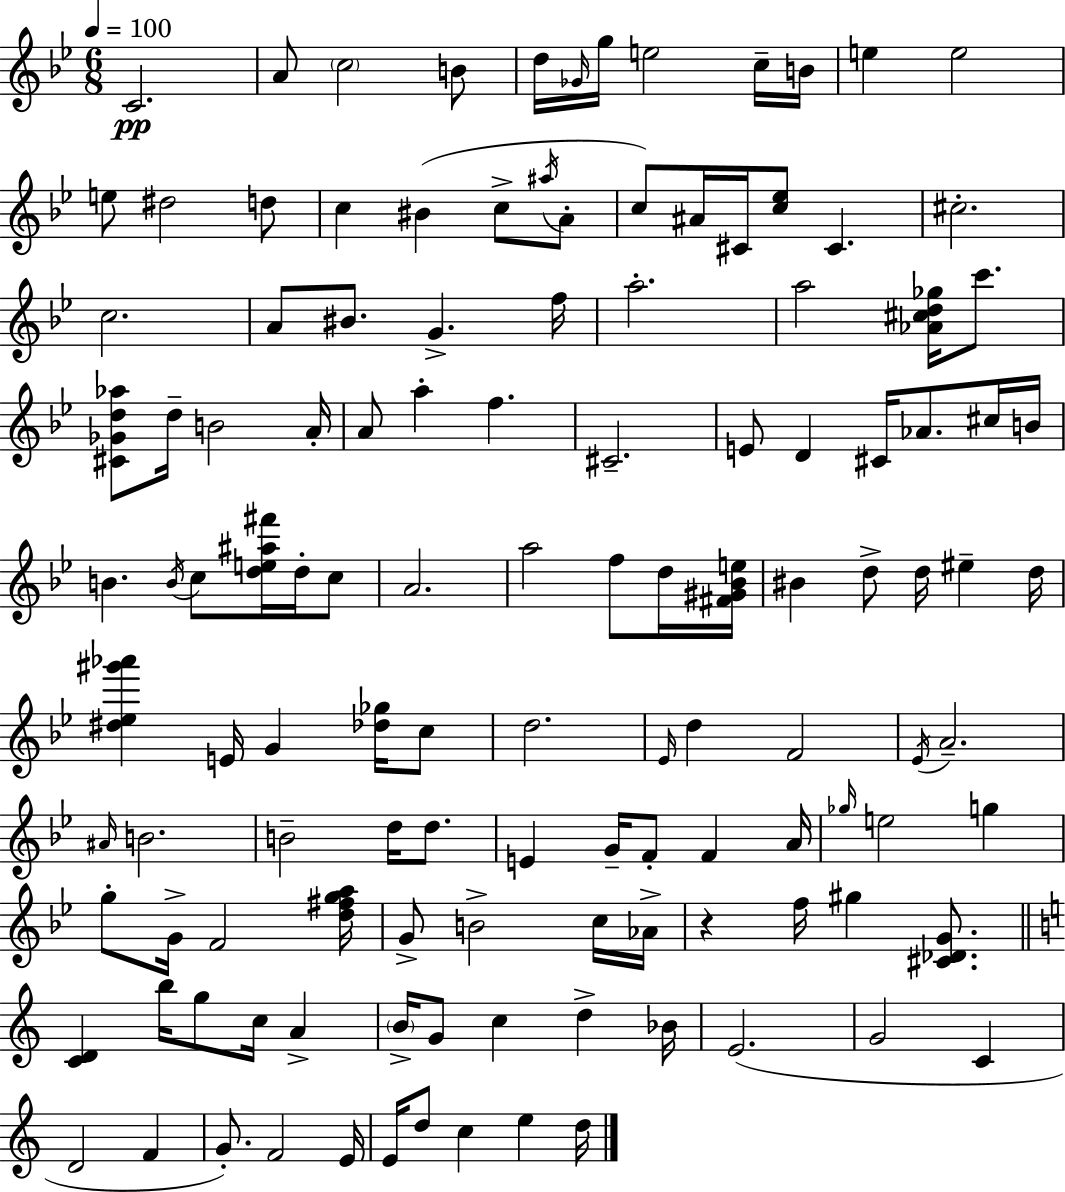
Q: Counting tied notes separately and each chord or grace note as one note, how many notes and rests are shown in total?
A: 124